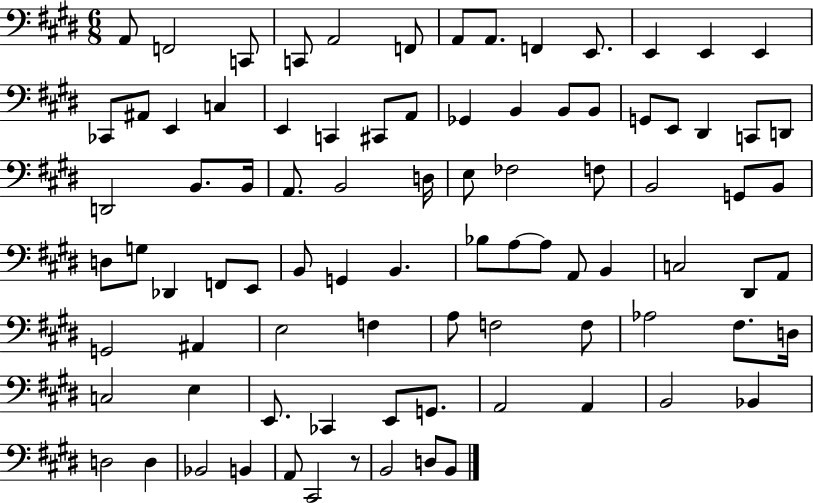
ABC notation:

X:1
T:
M:6/8
L:1/8
K:E clef=bass
A,, =F,,4 =C,, | =C,, A,,4 =F,, | A,, A,,3/2 =F,,2 E,,3/2 | E,,2 E,,2 E,,2 |
_C,, ^A,, E,,2 =C,2 | E,,2 =C,,2 ^C,, A,, | _G,,2 B,,2 B,, B,, | =G,, E,, D,,2 =C,, =D,, |
=D,,4 B,,3/2 B,,/2 | A,,3/2 B,,4 =D,/2 | E, _F,4 =F, | B,,4 =G,, B,, |
=D, =G, _D,,2 =F,, E,, | B,, =G,,2 B,,3 | _B, A,- A, A,, =B,,2 | =C,4 D,, A,, |
=G,,4 ^A,,2 | E,4 =F,2 | A, =F,4 =F, | _A,4 F,3/2 =D,/2 |
=C,4 E,2 | E,,3/2 _C,,2 E,, =G,,3/2 | A,,4 A,,2 | B,,4 _B,,2 |
=D,4 =D,2 | _B,,4 =B,,2 | A,, C,,4 z | B,,4 =D, B,, |]